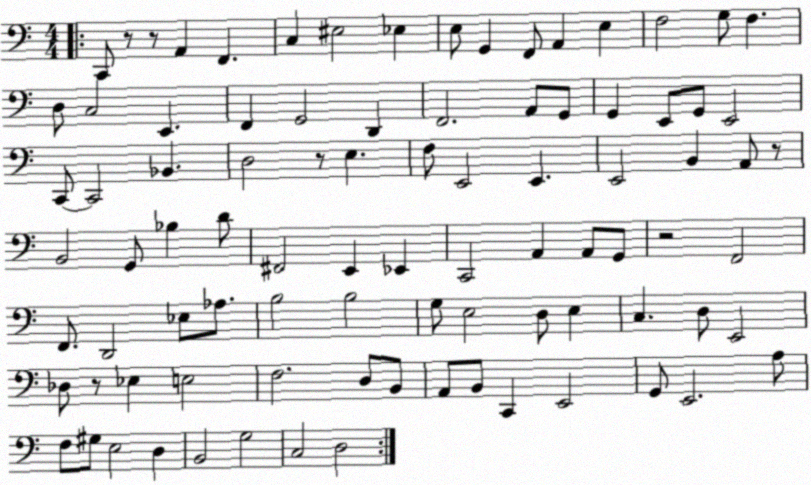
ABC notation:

X:1
T:
M:4/4
L:1/8
K:C clef=bass
|: C,, z z A,,2 F,,3 | C,2 ^E,4 _E,2 | E, G,,2 F,, A,,2 E,2 | F,4 G, F,3 |
D, C,4 E,,3 | F,,2 G,,4 D,,2 | F,,6 A,, G,, | G,,2 E,, G,, E,,4 |
C,,- C,,4 _B,,3 | D,4 z E,3 | F, E,,4 E,,3 | E,,4 B,,2 A,, z |
B,,4 G,, _B,2 D | ^F,,4 E,,2 _E,,2 | C,,4 A,,2 A,, G,, | z4 F,,4 |
F,,3/2 D,,4 _E, _A,3/2 | B,4 B,4 | G, E,4 D, E,2 | C,3 D, E,,4 |
_D, z _E,2 =E,4 | F,6 D, B,, | A,, B,, C,,2 E,,4 | G,, E,,6 A, |
F, ^G, E,4 D,2 | B,,4 G,4 | C,4 D,4 :|